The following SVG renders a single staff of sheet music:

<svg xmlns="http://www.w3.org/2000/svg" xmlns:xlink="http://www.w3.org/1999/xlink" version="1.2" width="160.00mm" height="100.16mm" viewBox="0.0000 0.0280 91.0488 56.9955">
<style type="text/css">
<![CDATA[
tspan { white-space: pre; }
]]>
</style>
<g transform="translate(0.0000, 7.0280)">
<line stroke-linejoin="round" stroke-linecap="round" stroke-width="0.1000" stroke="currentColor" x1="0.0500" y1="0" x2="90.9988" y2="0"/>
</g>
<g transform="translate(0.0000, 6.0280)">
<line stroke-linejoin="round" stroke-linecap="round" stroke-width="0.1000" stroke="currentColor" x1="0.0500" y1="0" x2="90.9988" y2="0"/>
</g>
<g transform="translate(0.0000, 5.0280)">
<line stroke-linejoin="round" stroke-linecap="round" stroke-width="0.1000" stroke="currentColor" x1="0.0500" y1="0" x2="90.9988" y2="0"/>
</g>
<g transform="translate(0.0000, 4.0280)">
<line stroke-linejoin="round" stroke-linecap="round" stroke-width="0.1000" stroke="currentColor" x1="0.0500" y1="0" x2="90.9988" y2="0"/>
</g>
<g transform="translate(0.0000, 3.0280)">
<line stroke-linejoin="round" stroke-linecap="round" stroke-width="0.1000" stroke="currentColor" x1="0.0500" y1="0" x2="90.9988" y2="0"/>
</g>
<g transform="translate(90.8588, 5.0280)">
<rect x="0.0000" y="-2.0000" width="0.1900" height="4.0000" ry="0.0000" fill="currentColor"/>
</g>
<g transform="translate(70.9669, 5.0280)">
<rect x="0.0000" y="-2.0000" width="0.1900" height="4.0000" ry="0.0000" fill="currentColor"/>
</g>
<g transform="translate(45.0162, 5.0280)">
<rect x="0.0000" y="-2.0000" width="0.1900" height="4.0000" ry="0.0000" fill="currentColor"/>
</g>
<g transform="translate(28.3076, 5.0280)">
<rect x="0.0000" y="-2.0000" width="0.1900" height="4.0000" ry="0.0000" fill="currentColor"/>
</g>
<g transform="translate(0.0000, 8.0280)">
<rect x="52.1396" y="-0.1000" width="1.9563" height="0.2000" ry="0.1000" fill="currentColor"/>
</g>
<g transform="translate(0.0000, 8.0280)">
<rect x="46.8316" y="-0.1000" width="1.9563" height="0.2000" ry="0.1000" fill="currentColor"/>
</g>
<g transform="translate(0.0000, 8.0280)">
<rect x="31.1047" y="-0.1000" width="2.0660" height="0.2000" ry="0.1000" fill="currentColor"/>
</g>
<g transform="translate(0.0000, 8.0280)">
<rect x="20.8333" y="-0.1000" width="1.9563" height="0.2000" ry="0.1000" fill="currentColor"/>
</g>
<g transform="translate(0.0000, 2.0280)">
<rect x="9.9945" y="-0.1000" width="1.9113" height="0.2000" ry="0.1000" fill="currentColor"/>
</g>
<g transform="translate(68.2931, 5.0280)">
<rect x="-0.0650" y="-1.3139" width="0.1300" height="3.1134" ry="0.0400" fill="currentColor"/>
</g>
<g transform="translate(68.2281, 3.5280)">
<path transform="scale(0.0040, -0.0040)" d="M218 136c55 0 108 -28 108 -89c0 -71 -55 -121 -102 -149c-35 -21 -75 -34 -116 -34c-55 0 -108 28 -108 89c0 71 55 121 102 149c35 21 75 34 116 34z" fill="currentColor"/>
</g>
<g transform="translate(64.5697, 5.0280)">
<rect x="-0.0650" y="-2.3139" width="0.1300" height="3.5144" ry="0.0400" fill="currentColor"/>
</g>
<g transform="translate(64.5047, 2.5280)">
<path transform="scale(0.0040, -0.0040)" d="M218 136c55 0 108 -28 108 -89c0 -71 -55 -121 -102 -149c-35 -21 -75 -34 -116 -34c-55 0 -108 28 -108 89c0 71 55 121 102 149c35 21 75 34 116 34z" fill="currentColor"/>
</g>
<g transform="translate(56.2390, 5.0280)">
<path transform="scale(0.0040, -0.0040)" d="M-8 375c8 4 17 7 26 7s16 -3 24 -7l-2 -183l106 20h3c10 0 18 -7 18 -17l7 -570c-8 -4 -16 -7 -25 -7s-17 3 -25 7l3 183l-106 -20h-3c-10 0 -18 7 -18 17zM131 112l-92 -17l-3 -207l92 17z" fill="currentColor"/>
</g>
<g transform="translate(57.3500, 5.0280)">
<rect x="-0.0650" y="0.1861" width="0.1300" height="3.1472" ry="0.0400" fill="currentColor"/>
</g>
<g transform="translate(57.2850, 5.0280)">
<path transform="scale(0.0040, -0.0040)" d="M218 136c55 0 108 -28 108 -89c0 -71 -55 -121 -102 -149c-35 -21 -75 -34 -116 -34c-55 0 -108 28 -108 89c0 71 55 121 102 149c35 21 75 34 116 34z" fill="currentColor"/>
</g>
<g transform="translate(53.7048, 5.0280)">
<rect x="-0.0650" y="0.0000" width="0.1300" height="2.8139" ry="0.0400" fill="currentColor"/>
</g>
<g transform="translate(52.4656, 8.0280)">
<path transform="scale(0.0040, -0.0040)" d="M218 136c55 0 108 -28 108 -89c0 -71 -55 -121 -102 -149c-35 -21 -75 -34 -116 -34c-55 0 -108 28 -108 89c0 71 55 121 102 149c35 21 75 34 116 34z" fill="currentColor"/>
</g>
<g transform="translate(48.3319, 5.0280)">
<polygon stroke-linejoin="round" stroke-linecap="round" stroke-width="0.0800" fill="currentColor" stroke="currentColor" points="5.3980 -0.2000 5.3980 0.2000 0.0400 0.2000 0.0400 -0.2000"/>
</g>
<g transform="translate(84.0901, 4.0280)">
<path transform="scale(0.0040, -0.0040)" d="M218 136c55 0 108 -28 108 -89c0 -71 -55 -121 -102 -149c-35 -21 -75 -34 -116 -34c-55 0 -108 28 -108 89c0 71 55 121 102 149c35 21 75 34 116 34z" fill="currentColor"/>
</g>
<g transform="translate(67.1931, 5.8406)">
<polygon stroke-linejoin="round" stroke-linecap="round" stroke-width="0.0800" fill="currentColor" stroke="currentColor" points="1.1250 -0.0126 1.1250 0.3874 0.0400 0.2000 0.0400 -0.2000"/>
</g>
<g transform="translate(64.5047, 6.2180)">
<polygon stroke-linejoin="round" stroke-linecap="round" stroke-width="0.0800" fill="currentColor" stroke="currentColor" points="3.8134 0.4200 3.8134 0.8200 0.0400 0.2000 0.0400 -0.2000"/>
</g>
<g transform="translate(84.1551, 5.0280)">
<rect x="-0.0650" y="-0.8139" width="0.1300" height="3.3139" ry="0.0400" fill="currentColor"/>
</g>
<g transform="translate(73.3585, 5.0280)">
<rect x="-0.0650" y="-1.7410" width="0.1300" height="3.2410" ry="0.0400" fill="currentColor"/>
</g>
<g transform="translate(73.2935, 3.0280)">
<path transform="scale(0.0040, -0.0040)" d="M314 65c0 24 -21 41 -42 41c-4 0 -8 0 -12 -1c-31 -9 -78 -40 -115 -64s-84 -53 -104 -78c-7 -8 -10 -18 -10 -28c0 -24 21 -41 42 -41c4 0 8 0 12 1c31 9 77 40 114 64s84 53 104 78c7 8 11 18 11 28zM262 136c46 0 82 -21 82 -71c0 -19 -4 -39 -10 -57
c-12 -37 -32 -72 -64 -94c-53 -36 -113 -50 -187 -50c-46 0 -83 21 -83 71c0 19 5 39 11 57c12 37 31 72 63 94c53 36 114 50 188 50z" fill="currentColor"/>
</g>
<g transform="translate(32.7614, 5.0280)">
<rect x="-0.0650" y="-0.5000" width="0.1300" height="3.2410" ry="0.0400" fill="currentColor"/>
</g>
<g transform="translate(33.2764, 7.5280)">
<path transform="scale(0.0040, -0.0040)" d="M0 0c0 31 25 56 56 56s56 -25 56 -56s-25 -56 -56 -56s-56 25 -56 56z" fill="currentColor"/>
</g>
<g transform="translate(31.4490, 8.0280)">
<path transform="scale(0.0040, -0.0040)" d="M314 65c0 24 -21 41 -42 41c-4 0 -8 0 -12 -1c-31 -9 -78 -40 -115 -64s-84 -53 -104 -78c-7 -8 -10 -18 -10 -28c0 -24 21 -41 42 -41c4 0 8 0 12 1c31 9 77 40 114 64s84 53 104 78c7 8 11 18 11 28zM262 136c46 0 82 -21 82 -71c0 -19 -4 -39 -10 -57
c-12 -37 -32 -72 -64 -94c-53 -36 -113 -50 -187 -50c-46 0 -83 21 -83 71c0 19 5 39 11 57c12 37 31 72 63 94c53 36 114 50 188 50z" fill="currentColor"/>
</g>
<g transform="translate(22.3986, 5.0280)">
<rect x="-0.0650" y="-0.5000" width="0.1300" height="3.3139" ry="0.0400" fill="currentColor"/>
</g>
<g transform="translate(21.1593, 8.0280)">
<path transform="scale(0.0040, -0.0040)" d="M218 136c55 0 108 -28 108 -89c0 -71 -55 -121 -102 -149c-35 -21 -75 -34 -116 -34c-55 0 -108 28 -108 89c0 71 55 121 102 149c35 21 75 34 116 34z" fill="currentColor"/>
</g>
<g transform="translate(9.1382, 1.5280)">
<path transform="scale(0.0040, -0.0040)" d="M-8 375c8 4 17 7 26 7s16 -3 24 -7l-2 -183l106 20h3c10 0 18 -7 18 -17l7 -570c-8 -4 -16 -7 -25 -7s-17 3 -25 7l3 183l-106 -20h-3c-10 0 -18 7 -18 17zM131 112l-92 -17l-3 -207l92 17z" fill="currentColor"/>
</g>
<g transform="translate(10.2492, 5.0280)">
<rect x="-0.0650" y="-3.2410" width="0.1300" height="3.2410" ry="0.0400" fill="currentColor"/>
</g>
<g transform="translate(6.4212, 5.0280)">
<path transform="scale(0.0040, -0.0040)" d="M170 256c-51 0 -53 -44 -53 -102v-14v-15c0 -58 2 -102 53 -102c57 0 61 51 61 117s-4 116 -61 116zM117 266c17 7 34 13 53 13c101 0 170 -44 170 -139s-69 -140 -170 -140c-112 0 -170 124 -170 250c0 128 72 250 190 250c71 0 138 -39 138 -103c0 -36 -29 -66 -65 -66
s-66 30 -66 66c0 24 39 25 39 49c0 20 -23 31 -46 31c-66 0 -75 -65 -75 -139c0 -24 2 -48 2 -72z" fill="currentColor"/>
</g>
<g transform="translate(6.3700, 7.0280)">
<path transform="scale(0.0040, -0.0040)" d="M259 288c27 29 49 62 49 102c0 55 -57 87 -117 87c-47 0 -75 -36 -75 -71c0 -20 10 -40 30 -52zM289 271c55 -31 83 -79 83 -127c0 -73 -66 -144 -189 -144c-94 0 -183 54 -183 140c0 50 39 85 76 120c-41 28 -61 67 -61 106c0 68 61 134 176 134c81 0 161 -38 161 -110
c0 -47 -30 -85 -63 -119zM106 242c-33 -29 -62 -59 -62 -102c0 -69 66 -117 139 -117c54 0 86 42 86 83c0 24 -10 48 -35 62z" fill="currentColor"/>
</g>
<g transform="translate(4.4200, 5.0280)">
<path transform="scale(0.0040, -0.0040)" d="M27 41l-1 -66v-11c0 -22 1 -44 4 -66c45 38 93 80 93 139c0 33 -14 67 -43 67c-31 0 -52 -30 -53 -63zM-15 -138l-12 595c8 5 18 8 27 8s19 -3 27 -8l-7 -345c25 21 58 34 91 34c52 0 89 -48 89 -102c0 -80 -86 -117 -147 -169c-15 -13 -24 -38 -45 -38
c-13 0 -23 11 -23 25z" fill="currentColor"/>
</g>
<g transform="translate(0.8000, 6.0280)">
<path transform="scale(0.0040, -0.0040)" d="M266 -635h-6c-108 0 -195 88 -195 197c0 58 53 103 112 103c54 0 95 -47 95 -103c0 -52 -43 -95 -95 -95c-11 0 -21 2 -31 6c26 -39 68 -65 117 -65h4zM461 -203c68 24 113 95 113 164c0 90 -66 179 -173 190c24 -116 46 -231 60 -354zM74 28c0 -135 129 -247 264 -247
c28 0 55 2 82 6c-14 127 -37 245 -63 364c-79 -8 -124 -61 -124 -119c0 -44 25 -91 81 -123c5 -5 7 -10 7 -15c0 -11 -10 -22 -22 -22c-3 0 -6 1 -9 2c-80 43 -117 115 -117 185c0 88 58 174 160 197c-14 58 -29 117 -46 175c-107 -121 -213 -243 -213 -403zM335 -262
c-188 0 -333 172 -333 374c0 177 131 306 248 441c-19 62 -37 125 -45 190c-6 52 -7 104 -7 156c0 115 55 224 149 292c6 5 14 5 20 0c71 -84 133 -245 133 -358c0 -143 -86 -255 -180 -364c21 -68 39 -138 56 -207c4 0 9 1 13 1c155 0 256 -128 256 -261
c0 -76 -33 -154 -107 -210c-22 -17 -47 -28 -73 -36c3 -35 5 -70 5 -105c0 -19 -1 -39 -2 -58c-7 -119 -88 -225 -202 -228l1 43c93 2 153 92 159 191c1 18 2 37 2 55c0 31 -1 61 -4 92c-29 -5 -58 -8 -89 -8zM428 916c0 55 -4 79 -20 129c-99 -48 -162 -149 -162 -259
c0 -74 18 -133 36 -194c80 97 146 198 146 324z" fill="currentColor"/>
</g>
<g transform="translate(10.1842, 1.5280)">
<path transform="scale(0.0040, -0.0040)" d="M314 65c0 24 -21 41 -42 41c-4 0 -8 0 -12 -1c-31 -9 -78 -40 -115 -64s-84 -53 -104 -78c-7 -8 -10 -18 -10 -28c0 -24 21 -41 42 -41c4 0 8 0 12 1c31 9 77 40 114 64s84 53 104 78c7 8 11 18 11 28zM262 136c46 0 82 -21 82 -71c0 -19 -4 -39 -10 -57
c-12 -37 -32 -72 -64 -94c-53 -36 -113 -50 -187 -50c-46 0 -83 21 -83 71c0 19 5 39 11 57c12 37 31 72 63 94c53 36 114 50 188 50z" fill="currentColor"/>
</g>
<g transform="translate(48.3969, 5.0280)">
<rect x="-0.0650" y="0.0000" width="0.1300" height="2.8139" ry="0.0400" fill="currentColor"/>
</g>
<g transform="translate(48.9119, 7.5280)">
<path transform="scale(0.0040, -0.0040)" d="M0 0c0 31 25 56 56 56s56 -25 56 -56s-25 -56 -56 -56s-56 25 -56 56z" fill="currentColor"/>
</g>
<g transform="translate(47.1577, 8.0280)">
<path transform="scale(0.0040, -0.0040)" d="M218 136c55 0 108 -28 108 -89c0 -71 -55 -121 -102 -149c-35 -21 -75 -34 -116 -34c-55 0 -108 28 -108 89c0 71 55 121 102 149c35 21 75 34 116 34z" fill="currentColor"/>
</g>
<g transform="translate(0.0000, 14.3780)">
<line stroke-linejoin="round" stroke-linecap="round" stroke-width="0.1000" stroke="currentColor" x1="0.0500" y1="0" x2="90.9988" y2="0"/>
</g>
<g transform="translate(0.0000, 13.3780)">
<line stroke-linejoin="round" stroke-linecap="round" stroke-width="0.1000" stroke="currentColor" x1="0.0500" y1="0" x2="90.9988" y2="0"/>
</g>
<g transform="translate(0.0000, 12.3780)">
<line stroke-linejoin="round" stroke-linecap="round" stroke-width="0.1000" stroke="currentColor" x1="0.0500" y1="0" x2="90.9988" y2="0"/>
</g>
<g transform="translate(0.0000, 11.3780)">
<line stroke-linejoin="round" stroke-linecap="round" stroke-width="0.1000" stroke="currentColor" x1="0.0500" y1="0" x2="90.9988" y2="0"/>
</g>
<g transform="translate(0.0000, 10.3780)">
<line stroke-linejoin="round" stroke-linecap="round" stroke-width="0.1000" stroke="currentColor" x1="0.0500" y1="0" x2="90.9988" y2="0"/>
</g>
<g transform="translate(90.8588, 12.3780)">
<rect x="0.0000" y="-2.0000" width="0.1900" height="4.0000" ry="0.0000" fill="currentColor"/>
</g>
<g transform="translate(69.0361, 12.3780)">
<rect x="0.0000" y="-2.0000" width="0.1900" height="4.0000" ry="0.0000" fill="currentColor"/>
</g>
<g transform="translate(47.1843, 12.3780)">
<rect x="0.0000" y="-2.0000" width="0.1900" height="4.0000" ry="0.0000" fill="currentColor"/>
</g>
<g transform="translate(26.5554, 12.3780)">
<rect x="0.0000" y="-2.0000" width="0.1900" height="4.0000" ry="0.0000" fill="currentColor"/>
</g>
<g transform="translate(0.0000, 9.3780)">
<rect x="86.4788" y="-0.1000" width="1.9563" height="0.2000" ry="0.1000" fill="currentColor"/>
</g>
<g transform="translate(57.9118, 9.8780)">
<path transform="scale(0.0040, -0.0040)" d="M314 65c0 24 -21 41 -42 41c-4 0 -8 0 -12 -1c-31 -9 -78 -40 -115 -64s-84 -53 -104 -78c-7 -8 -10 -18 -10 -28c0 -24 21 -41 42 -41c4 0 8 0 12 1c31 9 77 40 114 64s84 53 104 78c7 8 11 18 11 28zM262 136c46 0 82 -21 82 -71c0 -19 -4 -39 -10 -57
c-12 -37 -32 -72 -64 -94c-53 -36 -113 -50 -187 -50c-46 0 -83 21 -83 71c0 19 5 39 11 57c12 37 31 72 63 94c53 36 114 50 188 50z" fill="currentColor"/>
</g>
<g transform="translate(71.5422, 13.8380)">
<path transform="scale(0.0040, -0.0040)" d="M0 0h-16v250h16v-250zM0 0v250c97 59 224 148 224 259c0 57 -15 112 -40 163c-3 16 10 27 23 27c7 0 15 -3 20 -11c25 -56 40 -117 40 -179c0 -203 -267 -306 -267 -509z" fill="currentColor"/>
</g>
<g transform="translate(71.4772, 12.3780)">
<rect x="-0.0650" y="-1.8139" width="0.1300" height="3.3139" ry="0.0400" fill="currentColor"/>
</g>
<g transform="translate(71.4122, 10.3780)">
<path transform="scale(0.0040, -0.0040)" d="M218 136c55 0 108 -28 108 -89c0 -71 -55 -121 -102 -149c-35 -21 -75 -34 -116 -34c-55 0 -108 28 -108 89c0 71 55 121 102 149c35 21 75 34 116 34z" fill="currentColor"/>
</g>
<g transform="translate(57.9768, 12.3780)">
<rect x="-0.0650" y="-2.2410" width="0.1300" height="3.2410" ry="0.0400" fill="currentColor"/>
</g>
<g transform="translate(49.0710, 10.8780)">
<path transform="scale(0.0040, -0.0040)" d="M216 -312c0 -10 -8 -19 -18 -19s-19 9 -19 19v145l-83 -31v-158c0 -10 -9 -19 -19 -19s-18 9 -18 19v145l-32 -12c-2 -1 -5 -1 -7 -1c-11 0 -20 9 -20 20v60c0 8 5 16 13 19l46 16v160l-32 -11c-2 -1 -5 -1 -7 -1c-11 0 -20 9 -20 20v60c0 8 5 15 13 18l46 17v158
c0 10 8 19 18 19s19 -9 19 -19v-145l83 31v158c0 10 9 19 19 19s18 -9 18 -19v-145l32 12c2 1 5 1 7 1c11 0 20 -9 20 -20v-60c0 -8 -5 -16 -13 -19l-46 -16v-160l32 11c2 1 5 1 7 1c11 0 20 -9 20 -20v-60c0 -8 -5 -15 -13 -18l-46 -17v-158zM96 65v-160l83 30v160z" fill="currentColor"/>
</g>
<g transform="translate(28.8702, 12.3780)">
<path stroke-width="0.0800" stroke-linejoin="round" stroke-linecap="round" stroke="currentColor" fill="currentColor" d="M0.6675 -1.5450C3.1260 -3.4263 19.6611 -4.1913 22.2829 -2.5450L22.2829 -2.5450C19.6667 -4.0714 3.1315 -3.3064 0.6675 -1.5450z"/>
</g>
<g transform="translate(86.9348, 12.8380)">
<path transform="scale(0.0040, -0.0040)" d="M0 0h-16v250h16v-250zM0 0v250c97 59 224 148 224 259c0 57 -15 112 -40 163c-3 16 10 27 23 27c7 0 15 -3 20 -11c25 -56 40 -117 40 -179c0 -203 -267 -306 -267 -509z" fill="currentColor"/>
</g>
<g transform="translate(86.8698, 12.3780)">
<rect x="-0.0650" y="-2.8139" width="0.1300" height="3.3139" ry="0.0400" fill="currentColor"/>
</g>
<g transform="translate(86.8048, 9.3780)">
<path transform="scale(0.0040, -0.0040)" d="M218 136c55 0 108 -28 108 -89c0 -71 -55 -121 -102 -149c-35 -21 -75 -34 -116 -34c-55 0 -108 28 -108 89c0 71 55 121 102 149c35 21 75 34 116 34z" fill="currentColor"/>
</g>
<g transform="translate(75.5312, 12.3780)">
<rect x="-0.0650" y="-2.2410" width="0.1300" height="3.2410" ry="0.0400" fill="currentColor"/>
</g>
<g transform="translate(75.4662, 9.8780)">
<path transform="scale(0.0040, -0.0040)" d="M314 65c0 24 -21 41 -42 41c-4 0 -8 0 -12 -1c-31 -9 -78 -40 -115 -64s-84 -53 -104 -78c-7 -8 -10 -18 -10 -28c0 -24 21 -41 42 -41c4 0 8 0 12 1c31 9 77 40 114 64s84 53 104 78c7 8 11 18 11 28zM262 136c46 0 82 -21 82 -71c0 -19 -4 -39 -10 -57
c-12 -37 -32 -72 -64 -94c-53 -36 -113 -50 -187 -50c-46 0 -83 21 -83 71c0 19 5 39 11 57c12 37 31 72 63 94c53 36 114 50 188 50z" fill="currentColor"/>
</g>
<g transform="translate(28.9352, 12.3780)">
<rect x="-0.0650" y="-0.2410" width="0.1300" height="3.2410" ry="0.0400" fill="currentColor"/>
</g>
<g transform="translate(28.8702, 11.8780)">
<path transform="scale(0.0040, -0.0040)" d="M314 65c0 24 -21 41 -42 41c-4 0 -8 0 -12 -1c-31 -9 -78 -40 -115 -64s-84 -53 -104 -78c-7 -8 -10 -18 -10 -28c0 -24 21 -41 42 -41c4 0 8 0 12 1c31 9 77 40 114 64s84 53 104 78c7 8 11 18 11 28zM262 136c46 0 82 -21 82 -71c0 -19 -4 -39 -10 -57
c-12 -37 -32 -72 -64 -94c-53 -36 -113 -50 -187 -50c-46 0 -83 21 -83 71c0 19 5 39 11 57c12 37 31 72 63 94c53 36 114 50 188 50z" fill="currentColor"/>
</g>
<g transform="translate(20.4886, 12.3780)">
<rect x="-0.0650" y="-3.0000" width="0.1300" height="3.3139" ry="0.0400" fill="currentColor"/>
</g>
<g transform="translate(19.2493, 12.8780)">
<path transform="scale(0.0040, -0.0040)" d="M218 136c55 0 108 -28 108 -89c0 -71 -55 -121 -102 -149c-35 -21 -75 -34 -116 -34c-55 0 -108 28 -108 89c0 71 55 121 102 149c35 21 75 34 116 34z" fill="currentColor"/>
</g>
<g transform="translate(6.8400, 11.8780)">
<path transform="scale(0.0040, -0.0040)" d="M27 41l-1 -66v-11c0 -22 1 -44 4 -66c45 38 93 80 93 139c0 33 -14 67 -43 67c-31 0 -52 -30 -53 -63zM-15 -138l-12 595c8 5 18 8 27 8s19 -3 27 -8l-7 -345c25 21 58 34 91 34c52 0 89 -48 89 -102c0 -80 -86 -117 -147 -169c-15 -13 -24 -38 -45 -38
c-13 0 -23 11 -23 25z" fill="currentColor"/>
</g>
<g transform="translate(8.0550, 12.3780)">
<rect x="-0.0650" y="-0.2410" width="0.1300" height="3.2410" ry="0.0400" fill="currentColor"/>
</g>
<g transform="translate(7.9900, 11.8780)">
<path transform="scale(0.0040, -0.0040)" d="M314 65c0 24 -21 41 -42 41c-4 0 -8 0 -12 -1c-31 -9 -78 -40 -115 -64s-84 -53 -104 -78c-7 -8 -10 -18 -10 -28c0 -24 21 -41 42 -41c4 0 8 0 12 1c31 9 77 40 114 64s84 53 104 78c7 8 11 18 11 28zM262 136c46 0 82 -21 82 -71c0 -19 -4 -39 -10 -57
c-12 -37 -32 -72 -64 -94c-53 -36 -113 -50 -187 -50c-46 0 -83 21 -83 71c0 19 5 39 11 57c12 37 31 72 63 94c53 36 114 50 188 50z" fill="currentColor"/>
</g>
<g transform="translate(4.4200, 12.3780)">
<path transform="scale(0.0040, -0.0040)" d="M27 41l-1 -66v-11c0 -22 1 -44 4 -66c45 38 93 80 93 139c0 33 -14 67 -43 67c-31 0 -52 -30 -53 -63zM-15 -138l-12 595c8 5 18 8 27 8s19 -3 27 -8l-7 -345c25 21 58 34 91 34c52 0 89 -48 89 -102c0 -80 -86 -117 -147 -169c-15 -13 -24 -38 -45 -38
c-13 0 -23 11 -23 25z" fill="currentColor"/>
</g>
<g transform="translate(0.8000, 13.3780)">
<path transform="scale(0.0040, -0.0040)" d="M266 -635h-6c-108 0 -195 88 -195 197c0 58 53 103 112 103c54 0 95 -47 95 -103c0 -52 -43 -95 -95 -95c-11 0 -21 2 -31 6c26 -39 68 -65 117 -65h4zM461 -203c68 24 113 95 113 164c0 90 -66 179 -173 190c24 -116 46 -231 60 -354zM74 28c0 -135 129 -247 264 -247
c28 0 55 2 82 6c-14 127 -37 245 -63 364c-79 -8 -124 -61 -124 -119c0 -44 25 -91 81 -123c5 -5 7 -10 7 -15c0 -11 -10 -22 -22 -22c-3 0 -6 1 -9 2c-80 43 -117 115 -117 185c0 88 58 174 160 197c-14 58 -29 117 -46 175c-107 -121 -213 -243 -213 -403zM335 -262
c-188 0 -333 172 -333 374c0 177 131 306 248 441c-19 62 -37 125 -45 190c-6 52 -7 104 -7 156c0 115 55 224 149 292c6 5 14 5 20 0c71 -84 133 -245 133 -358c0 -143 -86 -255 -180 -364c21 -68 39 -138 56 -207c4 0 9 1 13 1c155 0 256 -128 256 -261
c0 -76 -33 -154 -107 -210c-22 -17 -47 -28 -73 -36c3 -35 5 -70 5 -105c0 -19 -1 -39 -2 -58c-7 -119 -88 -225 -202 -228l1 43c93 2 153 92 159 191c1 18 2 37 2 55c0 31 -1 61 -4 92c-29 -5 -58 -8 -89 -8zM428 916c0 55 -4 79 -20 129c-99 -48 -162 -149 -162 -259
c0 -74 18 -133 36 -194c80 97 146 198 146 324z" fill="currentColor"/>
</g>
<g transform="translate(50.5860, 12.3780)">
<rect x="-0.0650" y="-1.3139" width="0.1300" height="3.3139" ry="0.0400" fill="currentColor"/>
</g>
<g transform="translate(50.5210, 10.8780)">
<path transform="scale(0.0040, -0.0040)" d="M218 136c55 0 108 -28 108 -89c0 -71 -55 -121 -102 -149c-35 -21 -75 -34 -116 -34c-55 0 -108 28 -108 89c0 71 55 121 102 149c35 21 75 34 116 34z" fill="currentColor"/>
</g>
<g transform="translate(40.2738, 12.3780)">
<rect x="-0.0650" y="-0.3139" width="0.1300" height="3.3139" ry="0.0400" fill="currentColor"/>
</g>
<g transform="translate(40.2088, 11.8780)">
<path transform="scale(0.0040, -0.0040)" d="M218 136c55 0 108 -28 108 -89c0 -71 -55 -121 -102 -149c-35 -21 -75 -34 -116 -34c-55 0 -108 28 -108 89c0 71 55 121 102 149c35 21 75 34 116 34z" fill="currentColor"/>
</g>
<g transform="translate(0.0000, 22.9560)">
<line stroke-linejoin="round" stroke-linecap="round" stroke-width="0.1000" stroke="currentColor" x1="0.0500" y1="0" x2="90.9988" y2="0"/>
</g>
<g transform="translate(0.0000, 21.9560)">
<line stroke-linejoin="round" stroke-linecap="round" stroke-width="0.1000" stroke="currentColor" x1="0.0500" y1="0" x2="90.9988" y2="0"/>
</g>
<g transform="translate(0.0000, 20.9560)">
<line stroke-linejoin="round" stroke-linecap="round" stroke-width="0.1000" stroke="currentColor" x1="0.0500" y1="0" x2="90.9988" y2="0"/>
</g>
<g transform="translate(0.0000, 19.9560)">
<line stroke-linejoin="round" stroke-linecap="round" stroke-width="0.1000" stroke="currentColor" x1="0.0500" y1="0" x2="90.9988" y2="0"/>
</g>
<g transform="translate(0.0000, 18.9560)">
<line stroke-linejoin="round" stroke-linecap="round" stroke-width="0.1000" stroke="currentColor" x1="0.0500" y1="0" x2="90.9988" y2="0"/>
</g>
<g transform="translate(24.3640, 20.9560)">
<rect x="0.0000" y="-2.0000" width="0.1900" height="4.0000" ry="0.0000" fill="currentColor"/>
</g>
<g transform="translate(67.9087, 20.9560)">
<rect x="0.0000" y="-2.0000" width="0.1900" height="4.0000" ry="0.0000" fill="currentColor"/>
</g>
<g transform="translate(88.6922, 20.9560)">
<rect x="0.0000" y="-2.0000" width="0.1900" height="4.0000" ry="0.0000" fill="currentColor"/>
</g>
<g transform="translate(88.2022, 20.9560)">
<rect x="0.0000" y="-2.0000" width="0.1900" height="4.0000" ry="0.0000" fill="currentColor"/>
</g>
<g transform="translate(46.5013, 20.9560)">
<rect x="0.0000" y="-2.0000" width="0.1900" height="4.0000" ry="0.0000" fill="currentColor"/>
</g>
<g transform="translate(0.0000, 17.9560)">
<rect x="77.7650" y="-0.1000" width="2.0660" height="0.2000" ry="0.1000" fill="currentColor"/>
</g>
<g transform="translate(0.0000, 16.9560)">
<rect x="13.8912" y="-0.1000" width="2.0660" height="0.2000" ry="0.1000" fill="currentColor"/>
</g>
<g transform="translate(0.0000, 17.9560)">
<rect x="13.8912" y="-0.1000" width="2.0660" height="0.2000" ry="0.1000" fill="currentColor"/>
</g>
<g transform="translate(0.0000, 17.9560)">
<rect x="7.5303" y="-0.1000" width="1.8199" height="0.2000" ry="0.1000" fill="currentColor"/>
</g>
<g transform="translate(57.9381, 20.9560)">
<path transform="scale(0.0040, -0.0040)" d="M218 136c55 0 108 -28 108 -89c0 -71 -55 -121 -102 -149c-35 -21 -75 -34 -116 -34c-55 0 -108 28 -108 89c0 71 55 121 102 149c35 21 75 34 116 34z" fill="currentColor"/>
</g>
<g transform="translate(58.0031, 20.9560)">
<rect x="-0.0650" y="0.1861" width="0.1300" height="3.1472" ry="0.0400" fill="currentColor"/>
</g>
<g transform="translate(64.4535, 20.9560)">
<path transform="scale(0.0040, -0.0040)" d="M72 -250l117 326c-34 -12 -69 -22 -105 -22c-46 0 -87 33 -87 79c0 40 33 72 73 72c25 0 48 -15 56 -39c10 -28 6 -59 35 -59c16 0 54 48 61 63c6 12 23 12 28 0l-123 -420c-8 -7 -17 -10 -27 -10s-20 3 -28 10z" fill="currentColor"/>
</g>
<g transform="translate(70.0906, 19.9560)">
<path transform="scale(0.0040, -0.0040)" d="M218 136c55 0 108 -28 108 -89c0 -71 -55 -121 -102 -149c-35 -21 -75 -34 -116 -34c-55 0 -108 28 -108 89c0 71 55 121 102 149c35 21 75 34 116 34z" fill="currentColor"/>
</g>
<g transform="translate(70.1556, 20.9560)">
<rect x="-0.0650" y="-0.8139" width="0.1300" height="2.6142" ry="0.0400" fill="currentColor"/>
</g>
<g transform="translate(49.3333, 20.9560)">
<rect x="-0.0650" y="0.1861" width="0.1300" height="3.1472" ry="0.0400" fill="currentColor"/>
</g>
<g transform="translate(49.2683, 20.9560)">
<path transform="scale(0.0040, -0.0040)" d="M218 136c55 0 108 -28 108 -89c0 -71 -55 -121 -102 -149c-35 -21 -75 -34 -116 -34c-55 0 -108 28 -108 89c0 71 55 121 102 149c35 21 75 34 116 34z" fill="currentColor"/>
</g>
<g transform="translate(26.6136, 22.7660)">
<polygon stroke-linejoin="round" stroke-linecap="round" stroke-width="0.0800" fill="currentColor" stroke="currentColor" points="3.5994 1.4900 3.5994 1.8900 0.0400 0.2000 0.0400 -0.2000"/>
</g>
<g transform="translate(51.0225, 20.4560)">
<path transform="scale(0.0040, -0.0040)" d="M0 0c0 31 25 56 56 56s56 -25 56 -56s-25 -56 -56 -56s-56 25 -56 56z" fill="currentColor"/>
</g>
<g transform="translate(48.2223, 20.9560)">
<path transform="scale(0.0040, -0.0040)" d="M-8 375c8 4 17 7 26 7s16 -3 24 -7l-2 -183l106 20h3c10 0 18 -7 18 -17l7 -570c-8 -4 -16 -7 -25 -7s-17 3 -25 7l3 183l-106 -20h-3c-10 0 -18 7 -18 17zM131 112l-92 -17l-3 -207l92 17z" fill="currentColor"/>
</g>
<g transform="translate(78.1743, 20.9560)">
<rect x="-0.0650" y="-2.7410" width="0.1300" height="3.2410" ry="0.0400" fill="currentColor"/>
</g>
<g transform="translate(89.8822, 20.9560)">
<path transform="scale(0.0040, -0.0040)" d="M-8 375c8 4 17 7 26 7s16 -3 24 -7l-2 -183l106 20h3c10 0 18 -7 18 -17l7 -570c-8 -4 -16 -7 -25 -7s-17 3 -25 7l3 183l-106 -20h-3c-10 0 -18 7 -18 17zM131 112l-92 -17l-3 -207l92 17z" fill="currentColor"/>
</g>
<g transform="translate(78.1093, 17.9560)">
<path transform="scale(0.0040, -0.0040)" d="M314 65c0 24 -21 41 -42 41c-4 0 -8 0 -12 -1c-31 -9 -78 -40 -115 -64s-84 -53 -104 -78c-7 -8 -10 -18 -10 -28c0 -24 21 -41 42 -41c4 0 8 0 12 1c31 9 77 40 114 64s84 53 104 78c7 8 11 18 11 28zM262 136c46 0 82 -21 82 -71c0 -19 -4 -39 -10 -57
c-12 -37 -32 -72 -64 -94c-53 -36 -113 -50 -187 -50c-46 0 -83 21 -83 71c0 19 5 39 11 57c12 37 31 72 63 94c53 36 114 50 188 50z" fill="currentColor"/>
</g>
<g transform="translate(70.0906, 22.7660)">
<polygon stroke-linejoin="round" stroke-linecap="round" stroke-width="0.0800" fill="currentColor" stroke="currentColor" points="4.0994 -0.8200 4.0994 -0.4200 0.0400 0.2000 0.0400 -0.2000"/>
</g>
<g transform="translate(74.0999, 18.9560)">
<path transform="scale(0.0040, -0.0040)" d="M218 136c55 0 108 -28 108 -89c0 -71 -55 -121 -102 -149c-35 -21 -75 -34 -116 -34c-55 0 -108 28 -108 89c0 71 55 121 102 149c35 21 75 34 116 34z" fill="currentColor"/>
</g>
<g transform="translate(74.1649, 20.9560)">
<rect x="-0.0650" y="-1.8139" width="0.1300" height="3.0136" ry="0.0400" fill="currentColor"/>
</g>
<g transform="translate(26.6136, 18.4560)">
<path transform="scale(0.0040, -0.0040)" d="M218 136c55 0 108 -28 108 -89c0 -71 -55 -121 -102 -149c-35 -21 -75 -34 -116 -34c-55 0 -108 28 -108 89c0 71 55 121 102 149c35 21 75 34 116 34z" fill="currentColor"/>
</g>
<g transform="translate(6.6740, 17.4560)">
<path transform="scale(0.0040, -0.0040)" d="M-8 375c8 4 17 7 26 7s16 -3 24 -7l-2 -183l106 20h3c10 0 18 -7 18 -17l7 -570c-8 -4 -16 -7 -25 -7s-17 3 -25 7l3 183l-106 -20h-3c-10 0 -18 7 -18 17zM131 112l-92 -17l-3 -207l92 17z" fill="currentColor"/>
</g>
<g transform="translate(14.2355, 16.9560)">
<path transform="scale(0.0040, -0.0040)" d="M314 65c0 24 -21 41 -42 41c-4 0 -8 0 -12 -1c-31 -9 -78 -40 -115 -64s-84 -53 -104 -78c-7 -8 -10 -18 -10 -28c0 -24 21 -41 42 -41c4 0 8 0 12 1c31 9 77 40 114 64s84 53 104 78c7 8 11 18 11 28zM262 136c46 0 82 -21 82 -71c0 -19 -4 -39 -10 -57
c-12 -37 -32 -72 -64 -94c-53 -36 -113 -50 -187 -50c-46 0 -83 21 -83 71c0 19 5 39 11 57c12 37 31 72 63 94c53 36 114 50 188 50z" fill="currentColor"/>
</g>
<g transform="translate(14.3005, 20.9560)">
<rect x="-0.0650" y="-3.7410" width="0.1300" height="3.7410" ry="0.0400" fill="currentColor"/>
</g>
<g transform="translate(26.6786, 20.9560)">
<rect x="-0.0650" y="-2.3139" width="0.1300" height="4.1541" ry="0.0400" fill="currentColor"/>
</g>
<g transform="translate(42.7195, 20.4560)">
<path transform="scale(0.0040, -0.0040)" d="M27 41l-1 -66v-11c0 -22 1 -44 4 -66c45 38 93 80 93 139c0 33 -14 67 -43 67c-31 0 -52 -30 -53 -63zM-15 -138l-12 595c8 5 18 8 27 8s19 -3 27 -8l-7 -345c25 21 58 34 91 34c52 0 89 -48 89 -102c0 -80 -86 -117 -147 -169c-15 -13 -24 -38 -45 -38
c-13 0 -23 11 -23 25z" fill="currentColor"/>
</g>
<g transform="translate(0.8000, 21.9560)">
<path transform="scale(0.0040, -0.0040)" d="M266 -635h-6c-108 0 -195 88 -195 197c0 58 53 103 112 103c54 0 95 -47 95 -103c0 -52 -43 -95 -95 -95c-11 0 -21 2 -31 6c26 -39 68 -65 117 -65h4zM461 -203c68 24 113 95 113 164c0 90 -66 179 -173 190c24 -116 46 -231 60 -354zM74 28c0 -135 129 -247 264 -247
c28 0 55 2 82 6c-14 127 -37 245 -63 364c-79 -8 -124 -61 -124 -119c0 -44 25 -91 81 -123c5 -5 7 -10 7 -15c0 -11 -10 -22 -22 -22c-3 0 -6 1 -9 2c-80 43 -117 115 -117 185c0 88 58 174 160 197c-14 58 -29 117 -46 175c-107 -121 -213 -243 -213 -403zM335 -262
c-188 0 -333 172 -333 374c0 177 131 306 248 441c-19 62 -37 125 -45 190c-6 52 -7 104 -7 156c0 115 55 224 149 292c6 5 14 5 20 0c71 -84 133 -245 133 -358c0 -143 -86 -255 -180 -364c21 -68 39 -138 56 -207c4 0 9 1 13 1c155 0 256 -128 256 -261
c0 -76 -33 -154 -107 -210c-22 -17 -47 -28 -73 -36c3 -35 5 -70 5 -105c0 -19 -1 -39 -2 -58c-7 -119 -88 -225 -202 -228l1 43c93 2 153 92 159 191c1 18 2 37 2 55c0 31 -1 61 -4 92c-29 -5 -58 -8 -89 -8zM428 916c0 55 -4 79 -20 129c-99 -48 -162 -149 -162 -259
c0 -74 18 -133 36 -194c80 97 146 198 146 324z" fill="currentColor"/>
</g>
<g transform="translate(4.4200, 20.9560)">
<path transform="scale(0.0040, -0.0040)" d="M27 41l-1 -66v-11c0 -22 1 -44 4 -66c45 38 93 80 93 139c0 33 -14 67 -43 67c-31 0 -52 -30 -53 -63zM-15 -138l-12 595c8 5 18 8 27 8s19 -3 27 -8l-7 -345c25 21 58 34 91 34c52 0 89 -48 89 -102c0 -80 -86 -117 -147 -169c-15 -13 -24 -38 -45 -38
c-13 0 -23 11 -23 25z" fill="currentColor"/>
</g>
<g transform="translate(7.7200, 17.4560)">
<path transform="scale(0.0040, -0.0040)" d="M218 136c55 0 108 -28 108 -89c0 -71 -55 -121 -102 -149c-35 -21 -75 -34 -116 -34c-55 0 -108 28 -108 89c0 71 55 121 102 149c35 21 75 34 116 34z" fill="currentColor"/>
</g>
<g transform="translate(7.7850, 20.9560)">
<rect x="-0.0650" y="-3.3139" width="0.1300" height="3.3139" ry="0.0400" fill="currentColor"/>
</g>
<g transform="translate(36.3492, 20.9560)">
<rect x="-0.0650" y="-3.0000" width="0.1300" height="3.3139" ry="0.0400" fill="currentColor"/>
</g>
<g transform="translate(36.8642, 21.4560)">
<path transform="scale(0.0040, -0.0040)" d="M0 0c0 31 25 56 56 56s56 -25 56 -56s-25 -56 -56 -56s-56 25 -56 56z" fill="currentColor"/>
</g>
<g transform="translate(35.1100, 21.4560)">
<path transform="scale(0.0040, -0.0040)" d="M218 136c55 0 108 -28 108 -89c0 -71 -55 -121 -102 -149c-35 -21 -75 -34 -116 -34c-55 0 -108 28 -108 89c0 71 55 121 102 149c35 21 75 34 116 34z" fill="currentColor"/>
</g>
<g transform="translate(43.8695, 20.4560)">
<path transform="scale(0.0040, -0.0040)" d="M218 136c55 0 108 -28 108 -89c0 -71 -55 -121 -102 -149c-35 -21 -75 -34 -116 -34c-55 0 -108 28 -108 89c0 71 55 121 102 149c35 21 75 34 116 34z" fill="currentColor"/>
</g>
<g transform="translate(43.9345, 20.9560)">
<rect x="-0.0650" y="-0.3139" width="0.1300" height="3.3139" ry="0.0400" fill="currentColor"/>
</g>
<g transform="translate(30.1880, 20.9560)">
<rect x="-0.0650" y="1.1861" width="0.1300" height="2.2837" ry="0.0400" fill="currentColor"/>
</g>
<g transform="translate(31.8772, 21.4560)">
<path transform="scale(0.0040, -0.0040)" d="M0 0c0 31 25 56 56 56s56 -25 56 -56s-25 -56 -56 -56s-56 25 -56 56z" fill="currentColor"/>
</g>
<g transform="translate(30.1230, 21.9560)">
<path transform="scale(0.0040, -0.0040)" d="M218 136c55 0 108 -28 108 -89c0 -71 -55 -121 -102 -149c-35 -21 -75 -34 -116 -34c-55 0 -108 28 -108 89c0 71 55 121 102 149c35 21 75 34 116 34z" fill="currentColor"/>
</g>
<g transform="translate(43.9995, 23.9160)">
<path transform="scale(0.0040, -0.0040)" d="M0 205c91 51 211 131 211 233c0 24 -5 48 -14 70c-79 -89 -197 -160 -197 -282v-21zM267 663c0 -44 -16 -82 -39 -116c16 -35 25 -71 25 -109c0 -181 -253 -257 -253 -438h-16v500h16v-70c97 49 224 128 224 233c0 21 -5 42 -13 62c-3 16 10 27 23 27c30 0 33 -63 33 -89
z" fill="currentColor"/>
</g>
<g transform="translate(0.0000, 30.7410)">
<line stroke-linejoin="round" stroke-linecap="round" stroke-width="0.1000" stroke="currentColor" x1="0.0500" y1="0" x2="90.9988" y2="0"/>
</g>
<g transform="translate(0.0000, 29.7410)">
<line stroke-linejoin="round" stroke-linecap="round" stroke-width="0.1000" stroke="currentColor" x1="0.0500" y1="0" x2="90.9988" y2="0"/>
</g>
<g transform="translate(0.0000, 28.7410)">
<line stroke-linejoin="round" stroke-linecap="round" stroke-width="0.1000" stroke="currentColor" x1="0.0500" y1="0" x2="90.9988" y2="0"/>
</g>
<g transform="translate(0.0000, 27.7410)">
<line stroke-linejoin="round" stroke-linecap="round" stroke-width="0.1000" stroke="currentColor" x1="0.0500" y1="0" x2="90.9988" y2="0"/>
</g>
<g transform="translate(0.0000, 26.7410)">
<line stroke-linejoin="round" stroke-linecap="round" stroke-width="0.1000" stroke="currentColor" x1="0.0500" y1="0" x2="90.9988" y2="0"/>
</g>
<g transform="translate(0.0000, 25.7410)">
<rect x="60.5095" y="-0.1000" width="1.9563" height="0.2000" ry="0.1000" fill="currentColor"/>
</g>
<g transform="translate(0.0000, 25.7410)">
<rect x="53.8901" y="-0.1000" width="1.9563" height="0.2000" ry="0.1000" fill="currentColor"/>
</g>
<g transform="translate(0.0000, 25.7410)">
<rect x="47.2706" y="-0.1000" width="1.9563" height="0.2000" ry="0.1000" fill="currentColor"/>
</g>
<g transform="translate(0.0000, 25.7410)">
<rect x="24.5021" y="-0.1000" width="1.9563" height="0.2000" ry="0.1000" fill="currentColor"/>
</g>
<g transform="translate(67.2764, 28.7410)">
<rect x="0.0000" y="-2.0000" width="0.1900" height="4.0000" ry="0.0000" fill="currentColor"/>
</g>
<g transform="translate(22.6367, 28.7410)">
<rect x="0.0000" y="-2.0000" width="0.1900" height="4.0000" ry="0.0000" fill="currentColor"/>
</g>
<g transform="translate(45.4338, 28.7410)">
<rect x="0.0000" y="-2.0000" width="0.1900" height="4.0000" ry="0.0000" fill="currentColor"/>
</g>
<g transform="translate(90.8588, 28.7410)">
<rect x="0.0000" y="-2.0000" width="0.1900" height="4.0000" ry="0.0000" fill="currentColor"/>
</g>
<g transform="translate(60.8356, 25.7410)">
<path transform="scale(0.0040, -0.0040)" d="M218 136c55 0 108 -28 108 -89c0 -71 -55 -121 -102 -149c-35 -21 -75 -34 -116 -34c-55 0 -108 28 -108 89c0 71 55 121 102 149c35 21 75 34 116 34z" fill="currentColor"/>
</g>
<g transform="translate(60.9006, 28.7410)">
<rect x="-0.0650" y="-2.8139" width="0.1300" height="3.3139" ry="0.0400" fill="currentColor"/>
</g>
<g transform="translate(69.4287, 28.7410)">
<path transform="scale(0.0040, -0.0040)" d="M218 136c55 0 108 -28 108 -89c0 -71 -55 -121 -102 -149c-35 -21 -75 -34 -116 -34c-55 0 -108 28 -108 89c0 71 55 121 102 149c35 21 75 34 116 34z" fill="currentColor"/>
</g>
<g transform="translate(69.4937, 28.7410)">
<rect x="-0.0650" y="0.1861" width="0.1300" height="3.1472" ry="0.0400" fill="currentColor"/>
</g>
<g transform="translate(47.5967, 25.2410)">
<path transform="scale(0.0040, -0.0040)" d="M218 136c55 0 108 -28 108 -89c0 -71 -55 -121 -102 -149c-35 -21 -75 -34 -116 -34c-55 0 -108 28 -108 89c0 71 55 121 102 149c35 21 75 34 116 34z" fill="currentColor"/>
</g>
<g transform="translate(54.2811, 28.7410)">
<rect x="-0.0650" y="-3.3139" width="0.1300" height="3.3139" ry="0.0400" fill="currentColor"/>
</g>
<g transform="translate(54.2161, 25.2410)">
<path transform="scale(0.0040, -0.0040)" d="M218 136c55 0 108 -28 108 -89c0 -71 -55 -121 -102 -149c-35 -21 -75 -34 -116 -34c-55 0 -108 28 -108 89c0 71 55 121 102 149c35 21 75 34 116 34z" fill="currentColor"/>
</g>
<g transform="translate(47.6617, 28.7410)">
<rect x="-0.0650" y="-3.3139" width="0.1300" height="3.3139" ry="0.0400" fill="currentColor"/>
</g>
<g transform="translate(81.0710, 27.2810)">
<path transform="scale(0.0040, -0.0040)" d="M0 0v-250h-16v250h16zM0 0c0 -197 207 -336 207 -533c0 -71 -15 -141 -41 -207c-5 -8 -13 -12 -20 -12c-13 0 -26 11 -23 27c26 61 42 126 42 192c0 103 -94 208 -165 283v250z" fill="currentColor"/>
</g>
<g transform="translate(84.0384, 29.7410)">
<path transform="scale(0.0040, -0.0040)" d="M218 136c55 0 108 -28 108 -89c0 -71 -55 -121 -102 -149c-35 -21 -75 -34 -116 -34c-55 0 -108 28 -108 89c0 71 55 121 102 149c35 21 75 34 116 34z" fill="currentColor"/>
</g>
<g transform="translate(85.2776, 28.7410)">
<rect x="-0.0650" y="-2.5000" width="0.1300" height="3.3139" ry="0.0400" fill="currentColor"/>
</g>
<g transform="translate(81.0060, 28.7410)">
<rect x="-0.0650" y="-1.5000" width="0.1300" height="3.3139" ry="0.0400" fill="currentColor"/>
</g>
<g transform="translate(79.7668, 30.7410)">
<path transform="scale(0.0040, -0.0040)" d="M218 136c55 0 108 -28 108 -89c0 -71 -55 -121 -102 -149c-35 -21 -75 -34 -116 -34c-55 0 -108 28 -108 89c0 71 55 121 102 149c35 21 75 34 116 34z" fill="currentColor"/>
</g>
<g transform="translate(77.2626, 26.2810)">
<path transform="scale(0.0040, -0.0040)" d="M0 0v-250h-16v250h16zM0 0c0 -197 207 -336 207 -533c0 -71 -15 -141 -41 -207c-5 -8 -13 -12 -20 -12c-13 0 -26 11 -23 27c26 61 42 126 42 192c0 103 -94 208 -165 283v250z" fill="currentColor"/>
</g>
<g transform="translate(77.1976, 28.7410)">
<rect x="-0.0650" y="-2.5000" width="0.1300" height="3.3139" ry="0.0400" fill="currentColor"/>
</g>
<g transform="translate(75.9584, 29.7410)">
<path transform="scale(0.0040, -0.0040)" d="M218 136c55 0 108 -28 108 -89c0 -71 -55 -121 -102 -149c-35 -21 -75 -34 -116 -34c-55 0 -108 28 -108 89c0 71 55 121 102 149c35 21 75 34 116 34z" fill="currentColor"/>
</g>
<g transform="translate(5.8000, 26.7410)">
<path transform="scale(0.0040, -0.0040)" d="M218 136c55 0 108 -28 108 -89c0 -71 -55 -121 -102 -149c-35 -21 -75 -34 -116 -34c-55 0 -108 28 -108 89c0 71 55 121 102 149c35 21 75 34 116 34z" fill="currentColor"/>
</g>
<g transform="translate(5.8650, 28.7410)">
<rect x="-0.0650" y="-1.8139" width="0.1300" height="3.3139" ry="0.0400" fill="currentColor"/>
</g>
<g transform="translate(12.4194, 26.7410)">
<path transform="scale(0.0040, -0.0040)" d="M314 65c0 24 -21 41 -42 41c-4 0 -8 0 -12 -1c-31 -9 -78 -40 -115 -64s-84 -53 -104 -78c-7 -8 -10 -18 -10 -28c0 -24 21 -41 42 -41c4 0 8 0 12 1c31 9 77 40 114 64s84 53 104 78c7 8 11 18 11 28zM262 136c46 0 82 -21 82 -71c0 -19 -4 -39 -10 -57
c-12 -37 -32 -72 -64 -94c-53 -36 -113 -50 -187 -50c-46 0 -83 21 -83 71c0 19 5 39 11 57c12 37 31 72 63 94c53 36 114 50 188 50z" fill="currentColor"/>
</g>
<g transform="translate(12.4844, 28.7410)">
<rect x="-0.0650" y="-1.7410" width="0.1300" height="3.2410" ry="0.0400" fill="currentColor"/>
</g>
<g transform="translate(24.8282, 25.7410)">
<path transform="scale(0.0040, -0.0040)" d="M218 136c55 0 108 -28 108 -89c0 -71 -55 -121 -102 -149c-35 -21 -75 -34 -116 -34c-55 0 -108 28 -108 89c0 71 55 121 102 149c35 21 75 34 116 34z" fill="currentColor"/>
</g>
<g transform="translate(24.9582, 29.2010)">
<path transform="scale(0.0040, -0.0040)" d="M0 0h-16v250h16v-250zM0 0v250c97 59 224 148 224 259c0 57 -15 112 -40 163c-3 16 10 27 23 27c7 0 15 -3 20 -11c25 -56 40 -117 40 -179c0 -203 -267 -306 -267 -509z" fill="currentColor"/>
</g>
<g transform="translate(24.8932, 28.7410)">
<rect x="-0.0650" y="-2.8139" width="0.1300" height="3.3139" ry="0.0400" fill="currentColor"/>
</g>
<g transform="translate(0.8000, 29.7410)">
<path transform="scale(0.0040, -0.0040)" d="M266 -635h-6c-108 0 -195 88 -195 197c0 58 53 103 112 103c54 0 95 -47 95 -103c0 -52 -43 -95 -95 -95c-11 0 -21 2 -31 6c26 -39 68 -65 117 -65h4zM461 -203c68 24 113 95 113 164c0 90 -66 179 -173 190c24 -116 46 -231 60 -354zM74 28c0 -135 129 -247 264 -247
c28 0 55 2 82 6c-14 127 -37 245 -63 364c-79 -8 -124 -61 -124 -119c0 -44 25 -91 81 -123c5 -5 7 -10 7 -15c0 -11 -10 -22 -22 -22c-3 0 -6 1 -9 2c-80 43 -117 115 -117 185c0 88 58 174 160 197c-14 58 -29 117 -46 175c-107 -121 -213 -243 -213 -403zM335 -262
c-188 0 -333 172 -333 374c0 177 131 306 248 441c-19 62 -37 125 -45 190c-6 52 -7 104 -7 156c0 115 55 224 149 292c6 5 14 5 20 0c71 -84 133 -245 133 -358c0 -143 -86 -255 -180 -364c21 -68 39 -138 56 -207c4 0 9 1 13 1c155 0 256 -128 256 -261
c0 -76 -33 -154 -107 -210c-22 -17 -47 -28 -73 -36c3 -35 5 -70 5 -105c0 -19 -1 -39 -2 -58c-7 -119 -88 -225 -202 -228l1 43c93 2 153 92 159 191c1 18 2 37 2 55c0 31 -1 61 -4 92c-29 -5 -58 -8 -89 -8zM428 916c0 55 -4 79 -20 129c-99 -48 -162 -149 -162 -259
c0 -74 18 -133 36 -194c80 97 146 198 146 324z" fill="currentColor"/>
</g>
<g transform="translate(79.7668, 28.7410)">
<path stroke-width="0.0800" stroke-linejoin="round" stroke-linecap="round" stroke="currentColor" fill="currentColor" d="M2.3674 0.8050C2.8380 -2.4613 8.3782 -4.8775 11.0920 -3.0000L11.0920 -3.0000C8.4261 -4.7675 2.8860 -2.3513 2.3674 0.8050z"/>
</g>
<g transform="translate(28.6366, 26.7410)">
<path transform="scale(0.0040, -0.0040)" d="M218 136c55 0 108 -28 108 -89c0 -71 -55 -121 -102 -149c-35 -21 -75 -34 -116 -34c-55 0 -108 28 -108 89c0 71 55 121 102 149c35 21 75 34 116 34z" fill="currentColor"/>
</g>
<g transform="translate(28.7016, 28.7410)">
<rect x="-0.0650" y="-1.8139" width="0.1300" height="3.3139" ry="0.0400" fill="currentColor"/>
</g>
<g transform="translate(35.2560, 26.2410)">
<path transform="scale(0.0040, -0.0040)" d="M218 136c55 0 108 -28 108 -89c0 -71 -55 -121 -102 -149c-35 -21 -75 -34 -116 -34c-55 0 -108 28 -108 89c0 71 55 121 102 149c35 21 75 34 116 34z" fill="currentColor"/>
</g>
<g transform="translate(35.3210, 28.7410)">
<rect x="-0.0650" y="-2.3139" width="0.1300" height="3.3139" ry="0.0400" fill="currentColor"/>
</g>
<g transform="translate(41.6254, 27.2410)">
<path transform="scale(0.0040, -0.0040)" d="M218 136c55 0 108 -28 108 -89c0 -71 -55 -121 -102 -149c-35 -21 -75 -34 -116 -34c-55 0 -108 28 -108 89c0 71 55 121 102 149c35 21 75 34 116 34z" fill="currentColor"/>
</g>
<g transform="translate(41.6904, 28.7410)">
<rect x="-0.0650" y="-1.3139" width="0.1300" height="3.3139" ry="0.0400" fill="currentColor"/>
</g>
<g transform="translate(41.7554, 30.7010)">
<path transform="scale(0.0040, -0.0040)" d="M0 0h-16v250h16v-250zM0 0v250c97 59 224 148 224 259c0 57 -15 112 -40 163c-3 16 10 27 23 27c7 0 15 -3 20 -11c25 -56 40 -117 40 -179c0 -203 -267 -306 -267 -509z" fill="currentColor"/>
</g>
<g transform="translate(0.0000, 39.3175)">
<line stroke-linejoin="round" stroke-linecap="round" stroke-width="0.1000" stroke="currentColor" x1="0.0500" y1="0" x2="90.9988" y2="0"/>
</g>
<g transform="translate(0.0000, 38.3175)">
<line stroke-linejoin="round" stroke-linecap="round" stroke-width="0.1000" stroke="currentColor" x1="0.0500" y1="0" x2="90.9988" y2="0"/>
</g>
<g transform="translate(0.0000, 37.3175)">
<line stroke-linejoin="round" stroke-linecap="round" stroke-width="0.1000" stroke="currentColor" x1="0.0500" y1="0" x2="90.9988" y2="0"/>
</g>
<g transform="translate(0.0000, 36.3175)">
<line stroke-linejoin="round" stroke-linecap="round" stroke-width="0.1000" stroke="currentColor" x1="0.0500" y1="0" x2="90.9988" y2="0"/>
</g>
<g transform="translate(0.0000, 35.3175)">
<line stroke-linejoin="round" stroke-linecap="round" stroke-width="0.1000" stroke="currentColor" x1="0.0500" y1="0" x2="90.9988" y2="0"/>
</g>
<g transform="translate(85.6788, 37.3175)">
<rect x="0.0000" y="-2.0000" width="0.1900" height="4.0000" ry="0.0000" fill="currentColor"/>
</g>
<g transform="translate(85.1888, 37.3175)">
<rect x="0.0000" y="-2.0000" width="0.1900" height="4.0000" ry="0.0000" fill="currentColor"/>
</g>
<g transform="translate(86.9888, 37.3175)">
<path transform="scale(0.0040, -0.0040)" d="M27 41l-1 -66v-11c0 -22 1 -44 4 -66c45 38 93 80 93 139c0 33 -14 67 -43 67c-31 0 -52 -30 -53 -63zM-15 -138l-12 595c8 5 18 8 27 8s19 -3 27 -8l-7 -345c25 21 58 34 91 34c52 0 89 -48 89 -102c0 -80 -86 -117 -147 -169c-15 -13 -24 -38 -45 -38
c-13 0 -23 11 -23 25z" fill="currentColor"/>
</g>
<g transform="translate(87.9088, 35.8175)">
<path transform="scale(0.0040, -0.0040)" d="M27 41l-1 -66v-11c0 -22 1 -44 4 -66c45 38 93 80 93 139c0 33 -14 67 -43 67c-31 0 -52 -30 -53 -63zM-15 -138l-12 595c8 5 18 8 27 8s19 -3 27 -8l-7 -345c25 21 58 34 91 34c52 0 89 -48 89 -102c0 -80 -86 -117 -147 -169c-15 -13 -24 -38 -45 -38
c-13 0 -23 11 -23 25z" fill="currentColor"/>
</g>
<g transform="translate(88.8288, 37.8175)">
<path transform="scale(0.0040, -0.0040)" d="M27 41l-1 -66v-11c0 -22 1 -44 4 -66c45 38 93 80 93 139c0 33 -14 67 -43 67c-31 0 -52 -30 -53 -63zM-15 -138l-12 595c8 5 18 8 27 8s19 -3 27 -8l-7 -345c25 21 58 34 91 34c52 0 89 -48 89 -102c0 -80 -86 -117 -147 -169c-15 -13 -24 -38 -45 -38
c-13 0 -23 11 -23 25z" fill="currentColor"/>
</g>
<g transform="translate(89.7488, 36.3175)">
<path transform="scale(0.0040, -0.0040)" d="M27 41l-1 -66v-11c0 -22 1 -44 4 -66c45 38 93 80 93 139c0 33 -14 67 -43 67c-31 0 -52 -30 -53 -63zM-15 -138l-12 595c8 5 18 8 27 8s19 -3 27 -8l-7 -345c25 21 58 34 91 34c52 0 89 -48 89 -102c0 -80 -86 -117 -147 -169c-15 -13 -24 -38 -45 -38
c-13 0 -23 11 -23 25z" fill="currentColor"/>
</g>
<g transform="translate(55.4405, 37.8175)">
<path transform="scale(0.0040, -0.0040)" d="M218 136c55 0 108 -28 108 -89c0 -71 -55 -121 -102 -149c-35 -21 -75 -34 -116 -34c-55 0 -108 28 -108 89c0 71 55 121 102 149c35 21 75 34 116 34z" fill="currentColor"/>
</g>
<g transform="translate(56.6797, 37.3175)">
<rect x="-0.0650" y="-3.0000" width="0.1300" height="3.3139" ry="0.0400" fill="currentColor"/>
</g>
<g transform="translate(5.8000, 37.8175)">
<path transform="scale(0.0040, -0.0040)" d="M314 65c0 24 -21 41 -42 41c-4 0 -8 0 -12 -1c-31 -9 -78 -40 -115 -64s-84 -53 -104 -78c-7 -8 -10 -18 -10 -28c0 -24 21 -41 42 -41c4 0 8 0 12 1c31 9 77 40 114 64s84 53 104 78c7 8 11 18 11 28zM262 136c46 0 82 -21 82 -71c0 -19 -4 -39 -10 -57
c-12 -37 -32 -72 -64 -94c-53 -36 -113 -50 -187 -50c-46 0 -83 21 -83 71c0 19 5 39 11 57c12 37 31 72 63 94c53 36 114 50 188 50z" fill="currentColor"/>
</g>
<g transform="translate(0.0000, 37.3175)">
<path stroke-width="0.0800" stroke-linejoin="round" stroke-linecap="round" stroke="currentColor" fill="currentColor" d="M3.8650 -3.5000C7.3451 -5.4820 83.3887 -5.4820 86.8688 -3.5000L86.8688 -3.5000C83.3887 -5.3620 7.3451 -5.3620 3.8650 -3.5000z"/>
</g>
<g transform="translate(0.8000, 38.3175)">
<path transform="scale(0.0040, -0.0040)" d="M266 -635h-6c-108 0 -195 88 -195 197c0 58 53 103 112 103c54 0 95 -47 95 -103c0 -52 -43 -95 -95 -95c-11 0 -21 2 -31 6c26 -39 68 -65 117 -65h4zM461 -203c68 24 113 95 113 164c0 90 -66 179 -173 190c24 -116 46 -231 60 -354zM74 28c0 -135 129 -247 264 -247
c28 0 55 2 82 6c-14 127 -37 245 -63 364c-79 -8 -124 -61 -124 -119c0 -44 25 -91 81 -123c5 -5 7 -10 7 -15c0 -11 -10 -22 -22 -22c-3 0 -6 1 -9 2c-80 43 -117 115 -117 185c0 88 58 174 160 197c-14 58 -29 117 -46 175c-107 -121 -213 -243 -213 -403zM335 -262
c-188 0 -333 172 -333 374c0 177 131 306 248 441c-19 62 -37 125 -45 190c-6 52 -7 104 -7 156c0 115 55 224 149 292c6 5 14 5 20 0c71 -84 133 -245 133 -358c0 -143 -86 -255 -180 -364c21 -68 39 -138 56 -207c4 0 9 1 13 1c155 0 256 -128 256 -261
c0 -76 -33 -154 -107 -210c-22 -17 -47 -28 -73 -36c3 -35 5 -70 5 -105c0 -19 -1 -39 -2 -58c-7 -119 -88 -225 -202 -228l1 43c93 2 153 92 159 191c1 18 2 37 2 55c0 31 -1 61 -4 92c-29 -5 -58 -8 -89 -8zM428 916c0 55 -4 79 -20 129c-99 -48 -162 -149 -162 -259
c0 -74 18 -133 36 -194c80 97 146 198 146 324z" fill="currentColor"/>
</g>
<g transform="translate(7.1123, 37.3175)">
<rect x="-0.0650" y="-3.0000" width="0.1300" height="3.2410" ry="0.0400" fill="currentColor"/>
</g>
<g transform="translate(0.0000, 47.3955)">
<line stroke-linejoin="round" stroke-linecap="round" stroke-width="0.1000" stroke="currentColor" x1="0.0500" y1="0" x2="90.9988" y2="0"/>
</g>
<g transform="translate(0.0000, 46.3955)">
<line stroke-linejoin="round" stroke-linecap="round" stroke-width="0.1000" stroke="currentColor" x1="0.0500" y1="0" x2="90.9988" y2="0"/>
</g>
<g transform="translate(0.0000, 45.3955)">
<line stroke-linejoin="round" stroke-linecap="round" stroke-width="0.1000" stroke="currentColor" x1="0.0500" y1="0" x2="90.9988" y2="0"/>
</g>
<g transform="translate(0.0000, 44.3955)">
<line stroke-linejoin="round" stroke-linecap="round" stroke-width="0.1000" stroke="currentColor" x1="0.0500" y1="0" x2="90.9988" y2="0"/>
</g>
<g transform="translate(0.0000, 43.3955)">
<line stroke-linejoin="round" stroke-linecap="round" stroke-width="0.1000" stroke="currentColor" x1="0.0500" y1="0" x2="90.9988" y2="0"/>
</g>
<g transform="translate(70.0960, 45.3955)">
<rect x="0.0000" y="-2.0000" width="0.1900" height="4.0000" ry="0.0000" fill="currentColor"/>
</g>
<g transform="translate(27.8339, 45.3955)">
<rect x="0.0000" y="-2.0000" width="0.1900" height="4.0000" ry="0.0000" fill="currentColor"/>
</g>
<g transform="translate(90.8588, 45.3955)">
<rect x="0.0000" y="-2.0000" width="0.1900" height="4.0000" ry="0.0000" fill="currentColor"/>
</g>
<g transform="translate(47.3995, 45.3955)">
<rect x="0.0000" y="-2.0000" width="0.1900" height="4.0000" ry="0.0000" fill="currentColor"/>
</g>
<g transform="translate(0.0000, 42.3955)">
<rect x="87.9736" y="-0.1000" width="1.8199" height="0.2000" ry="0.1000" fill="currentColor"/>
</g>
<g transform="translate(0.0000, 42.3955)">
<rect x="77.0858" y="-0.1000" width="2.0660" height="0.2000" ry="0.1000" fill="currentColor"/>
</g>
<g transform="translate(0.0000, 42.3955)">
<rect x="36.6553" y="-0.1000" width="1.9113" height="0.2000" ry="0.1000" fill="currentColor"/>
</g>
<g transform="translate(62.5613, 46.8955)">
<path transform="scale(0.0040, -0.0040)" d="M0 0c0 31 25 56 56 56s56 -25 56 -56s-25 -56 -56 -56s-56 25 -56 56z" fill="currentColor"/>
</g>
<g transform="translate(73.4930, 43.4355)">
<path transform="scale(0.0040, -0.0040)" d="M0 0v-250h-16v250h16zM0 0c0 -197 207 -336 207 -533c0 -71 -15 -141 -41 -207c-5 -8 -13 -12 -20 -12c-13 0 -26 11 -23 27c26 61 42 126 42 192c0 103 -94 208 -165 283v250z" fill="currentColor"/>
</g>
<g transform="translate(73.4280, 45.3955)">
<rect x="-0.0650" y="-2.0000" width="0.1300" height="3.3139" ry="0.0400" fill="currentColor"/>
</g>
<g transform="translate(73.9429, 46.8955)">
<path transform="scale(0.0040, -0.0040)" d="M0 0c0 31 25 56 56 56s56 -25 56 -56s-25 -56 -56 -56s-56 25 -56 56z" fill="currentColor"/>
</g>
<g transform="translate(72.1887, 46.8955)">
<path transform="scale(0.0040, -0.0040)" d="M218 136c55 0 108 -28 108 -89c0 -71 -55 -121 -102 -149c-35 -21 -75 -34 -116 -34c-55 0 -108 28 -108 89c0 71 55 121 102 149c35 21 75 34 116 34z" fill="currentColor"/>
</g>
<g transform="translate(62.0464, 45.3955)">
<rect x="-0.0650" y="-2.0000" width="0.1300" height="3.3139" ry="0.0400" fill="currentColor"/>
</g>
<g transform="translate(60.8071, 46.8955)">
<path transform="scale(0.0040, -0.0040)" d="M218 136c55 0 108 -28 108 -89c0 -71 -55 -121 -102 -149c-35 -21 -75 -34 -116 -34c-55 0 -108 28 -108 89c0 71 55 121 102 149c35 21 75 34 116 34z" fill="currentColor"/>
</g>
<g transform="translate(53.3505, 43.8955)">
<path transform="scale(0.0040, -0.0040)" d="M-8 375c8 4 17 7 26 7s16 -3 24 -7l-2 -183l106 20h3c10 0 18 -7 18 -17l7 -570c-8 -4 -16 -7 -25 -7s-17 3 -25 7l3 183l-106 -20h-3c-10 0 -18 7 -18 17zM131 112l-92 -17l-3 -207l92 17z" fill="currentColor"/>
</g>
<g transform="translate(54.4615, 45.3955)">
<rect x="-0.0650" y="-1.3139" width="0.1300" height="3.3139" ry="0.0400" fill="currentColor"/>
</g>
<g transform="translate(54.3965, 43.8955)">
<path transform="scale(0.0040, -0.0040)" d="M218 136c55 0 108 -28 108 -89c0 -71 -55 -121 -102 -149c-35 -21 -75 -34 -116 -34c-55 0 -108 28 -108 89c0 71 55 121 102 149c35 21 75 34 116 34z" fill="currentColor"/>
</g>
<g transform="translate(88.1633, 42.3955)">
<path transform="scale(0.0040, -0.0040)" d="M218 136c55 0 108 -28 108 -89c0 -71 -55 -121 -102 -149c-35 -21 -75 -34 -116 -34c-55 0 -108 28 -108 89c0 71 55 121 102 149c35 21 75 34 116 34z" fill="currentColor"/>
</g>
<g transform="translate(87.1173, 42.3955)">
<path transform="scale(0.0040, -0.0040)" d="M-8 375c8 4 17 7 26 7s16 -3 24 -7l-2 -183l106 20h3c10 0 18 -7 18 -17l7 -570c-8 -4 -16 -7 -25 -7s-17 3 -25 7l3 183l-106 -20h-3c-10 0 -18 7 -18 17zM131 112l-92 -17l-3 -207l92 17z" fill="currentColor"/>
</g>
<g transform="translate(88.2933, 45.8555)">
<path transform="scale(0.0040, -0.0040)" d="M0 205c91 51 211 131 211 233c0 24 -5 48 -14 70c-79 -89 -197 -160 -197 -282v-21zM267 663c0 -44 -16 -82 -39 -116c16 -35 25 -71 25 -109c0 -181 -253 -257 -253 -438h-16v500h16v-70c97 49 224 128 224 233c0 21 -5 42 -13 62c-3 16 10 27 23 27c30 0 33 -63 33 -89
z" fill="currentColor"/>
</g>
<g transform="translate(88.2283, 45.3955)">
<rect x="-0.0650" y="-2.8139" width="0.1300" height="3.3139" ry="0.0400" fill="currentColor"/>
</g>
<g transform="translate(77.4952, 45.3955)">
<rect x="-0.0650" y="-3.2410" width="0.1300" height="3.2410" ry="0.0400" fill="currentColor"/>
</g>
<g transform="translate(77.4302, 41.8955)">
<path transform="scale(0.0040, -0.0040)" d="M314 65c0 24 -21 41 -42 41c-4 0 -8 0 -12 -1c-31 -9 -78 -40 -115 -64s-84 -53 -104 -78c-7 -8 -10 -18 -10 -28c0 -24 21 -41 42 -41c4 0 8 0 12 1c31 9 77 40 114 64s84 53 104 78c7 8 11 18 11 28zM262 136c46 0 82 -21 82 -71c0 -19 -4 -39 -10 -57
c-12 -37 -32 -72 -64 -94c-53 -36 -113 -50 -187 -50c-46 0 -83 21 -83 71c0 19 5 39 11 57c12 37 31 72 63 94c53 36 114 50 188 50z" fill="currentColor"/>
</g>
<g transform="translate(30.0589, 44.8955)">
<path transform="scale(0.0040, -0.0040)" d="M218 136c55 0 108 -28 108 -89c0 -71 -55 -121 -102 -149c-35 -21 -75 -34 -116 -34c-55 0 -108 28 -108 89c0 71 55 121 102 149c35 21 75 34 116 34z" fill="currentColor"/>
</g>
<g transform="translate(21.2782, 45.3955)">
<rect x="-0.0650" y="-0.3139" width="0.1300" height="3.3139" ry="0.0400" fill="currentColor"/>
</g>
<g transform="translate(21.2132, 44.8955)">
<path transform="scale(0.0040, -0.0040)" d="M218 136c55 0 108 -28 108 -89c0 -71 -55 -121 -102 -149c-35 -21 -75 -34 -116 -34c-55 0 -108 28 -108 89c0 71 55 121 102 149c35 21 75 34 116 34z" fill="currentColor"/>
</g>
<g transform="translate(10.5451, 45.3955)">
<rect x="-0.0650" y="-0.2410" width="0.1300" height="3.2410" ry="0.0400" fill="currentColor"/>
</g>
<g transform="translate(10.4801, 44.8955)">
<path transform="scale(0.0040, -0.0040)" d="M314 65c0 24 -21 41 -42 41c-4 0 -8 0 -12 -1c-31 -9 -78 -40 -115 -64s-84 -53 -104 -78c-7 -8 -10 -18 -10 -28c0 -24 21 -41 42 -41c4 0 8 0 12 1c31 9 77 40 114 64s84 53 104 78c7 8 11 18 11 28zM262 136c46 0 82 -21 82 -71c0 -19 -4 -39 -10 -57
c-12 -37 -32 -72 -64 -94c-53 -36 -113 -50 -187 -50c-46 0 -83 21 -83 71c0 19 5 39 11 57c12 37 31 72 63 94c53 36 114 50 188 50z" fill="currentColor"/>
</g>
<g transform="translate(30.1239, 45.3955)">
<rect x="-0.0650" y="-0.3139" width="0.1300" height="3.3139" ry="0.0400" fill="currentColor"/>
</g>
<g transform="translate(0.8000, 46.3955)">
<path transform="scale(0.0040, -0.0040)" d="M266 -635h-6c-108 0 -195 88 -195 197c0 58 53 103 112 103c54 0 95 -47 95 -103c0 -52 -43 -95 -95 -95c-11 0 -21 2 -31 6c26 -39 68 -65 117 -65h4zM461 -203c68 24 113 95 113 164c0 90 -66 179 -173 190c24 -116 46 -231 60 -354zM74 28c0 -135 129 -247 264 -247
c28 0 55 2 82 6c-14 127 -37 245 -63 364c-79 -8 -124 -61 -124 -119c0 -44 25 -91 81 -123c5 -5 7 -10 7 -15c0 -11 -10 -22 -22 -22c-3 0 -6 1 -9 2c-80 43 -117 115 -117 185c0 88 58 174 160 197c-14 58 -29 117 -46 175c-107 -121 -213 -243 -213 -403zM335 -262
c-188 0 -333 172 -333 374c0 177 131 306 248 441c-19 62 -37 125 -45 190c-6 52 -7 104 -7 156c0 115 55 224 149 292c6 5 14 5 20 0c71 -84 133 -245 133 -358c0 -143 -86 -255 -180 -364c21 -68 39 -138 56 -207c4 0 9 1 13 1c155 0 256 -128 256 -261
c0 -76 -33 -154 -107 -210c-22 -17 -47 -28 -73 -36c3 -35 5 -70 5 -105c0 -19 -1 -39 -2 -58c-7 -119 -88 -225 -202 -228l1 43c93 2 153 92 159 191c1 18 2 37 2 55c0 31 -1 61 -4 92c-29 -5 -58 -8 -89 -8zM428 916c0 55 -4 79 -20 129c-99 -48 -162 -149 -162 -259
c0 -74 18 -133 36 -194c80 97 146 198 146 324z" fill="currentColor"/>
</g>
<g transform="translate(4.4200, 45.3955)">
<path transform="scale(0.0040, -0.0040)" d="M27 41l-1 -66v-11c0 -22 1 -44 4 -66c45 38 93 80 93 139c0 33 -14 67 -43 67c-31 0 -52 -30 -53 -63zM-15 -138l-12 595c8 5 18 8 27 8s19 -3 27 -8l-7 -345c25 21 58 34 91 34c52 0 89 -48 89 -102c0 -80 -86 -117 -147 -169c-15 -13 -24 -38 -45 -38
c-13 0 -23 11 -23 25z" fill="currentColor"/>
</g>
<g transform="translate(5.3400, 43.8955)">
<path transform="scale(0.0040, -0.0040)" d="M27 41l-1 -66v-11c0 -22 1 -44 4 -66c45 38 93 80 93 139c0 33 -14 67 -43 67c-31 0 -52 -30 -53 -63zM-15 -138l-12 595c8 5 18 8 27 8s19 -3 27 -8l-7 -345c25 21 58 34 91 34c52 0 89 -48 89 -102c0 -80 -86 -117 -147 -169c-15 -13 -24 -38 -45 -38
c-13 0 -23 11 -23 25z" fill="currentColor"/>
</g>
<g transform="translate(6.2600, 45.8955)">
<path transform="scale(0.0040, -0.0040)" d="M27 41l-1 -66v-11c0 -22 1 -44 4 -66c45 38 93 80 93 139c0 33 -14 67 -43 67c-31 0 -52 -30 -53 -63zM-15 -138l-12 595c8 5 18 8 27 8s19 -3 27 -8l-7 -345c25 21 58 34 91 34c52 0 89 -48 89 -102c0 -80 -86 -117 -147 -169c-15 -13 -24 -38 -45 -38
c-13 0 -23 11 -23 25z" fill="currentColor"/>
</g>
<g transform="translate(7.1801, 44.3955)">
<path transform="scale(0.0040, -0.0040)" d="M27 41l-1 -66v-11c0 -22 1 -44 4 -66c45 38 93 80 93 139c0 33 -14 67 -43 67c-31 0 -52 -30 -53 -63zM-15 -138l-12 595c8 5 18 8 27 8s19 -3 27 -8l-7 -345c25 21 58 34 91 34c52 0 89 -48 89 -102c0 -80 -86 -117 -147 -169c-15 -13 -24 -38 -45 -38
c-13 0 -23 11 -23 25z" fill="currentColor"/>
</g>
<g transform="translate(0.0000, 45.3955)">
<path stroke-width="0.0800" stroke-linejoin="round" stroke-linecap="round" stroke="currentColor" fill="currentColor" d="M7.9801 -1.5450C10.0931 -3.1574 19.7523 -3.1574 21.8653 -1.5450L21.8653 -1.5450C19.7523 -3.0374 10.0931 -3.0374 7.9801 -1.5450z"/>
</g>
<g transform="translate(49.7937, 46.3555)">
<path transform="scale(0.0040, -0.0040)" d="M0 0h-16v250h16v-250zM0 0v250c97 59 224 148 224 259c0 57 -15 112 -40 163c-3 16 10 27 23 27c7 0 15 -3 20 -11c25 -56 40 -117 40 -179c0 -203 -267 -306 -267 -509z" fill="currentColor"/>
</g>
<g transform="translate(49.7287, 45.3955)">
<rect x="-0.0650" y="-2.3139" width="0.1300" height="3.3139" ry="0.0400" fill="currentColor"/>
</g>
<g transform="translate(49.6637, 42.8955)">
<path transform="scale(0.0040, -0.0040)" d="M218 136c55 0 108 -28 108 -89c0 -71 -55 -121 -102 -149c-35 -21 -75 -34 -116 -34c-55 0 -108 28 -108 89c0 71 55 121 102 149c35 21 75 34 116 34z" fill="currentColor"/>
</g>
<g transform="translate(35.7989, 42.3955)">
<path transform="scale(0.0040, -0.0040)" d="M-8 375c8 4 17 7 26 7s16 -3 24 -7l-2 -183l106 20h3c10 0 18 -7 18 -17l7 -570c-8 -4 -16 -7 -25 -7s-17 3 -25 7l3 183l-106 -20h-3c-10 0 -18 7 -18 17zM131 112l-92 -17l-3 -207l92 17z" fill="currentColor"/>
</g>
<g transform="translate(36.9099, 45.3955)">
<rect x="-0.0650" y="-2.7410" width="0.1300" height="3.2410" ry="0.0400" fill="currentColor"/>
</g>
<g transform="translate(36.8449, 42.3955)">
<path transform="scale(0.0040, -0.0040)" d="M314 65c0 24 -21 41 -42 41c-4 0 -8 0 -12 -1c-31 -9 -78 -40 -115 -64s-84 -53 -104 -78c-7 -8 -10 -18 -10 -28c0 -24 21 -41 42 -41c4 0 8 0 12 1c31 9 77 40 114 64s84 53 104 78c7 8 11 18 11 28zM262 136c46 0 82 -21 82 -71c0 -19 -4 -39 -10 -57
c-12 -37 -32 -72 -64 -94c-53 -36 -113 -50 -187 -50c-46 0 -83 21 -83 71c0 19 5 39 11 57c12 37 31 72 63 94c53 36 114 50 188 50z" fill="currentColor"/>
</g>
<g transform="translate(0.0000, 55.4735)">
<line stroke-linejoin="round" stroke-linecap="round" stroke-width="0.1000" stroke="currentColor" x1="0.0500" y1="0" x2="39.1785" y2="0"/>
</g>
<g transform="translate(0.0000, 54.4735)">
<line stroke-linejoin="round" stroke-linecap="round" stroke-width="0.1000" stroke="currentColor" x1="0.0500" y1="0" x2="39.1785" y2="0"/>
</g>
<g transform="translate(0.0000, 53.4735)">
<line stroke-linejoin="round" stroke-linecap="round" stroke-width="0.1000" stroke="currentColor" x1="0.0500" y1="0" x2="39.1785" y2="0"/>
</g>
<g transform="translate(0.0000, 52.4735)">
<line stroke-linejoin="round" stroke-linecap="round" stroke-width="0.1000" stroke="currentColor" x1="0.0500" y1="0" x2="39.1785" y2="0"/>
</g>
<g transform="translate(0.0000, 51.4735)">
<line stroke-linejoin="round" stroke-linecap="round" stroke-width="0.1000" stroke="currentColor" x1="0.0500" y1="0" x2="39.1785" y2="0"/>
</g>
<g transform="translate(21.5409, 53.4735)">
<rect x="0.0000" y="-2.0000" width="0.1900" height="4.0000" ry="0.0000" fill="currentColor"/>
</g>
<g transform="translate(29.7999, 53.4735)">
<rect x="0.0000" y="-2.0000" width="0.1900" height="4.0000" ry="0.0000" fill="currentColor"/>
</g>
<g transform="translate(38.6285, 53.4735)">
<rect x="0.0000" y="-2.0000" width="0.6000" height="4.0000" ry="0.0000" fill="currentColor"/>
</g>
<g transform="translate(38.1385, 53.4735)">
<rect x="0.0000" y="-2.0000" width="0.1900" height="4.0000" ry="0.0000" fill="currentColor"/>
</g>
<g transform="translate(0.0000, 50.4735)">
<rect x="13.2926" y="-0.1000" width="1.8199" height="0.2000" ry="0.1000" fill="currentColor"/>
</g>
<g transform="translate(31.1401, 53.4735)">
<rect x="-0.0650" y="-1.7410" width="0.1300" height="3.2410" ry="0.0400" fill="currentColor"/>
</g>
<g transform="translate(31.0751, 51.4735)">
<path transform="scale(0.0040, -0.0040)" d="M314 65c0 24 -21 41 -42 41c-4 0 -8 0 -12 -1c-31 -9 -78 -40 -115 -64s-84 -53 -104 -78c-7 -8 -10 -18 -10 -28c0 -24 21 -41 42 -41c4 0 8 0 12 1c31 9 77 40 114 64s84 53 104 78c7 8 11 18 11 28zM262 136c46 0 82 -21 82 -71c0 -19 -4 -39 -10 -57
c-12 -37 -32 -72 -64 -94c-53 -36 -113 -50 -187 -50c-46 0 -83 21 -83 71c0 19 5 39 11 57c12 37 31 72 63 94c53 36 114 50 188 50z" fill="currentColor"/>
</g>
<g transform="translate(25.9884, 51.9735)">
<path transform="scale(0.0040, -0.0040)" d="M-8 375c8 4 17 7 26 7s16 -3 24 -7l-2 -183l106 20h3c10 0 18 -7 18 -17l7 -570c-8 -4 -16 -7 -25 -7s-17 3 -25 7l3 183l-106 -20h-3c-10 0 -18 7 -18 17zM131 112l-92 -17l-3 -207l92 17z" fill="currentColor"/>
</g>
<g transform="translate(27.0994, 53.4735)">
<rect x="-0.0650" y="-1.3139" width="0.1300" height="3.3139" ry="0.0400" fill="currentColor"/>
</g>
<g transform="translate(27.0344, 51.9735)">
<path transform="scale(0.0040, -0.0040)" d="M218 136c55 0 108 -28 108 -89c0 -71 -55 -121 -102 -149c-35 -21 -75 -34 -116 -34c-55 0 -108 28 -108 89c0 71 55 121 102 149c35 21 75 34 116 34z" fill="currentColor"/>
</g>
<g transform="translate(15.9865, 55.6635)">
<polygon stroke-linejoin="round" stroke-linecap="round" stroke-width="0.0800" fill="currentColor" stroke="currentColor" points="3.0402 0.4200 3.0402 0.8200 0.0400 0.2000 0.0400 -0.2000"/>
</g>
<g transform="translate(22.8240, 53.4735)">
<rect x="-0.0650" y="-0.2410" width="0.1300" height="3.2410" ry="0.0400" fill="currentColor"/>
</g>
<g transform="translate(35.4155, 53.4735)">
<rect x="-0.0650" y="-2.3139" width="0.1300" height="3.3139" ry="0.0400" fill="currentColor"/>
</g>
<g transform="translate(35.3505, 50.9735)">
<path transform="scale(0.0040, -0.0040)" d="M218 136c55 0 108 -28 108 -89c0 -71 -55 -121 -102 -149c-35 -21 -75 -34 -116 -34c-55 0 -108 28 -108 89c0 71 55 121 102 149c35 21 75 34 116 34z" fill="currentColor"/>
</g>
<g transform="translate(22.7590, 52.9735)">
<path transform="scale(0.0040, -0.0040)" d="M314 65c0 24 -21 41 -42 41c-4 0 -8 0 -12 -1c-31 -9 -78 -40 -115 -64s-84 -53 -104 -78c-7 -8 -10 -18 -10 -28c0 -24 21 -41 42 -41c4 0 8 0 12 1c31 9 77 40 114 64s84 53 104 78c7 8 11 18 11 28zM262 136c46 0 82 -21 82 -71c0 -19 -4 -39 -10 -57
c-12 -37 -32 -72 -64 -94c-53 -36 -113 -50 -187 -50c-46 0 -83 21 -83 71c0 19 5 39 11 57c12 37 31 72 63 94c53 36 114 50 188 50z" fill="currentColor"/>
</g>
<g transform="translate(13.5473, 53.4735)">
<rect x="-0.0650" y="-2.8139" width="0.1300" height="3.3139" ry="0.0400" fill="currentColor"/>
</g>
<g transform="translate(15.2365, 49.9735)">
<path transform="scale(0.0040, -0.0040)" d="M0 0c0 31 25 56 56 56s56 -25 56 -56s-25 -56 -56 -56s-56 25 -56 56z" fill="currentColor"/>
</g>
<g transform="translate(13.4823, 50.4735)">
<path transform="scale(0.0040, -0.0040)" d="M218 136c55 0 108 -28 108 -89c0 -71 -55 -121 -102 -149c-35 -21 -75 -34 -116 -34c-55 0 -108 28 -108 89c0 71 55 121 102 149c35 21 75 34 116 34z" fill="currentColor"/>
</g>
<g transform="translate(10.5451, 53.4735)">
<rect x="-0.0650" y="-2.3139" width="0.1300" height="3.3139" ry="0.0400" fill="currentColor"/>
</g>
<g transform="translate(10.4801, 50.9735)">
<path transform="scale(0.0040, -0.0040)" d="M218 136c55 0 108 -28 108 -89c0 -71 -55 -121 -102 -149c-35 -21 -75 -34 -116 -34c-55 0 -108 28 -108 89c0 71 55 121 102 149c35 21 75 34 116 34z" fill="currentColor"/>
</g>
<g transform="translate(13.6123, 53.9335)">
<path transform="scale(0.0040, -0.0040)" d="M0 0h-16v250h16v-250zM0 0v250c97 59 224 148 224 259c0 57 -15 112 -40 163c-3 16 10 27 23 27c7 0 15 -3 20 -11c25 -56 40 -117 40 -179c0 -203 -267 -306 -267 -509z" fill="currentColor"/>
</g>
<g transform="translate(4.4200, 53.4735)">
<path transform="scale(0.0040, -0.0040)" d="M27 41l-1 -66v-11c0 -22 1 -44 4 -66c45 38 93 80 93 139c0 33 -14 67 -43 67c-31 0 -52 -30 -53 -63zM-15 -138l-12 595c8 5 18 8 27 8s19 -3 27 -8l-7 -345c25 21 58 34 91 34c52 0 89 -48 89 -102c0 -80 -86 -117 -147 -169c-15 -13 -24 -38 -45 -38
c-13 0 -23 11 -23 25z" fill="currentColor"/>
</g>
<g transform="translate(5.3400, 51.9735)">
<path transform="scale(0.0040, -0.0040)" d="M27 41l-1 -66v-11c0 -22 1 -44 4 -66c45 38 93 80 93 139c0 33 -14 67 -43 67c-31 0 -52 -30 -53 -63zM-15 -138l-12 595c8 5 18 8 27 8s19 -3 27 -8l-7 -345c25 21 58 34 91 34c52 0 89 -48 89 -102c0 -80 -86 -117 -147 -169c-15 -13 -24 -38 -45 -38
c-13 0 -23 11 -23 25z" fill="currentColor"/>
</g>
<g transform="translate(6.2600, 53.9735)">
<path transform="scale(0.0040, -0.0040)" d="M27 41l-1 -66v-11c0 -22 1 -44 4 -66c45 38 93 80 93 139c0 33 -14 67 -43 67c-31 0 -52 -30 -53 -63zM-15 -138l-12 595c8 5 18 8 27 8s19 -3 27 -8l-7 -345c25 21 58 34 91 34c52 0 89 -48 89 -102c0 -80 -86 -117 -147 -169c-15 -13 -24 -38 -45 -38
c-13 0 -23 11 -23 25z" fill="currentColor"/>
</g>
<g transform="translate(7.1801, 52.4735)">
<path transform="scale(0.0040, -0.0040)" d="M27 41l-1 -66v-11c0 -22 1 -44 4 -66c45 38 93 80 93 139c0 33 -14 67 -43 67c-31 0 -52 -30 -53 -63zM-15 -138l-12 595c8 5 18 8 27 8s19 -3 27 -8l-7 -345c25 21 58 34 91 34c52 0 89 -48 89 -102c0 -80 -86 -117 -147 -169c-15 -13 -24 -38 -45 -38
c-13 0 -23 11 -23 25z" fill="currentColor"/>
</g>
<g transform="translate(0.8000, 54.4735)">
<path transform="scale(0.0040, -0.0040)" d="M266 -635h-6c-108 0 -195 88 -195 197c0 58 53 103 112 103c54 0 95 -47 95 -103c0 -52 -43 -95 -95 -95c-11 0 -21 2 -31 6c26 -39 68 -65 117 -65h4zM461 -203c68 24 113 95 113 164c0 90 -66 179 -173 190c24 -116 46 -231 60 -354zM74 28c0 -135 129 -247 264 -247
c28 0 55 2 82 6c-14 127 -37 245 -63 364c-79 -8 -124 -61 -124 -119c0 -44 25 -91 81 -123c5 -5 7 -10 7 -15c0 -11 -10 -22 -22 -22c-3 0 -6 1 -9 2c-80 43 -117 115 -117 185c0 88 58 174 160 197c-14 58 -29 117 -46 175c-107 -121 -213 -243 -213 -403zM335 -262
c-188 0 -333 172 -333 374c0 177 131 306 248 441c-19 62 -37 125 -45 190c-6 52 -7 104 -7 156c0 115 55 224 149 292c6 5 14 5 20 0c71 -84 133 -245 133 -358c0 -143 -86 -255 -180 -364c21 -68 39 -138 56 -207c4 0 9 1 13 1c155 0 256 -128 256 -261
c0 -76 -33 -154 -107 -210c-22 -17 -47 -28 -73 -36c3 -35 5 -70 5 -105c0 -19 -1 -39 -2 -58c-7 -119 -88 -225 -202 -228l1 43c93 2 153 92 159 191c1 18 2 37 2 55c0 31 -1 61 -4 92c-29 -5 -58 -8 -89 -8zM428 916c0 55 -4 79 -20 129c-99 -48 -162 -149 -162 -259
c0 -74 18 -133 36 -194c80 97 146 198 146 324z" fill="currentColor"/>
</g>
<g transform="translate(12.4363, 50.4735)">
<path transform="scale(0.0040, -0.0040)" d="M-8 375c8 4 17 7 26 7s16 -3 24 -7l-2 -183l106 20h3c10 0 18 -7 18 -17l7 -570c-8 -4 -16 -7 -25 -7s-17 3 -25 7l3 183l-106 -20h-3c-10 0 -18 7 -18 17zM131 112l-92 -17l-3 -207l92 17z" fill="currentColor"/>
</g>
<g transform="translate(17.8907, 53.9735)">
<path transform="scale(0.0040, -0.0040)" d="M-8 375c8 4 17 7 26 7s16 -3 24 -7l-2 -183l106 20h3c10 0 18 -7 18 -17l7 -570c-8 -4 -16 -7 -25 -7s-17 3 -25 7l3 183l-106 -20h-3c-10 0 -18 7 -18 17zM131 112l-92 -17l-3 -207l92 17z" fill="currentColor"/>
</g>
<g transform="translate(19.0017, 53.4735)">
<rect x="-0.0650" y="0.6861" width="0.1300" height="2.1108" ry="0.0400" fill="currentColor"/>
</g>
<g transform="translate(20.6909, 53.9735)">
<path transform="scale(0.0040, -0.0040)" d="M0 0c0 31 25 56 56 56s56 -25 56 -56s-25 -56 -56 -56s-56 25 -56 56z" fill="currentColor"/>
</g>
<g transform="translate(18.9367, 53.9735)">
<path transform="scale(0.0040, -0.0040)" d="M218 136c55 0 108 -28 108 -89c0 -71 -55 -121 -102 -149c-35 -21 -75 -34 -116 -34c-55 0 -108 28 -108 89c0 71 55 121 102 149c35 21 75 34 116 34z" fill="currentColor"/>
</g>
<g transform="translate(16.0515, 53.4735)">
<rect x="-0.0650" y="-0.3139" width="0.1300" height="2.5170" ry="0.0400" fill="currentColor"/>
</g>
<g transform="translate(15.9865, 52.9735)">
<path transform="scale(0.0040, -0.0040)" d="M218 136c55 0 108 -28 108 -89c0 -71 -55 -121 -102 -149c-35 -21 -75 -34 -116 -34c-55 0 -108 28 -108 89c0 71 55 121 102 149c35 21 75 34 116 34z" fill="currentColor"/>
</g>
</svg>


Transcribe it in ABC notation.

X:1
T:
M:6/8
L:1/8
K:F
=b4 C2 | C6 | C3/2 C =B2 g e/2 | f4 d2 |
_c4 A2 | (c4 c2 | ^e2) g4 | f g4 a |
=b2 c'4 | g G3/2 A3 _c/2 | =B3 =B2 z | d f a4 ||
K:C
f2 f4 | a f2 g2 e | b2 b2 a2 | B2 G (E G2 |
A4 A2 ||
K:Ab
c4 c2) | c2 =a4 | g =e2 F3 | F3/2 b4 =a/2 |
g2 =a3/2 c =A3/2 | c4 =e2 | f4 g2 |]